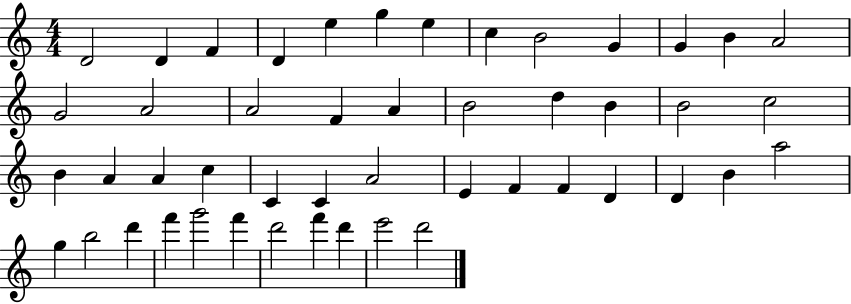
{
  \clef treble
  \numericTimeSignature
  \time 4/4
  \key c \major
  d'2 d'4 f'4 | d'4 e''4 g''4 e''4 | c''4 b'2 g'4 | g'4 b'4 a'2 | \break g'2 a'2 | a'2 f'4 a'4 | b'2 d''4 b'4 | b'2 c''2 | \break b'4 a'4 a'4 c''4 | c'4 c'4 a'2 | e'4 f'4 f'4 d'4 | d'4 b'4 a''2 | \break g''4 b''2 d'''4 | f'''4 g'''2 f'''4 | d'''2 f'''4 d'''4 | e'''2 d'''2 | \break \bar "|."
}